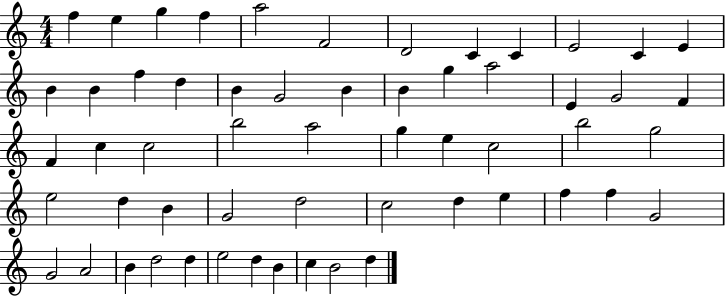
F5/q E5/q G5/q F5/q A5/h F4/h D4/h C4/q C4/q E4/h C4/q E4/q B4/q B4/q F5/q D5/q B4/q G4/h B4/q B4/q G5/q A5/h E4/q G4/h F4/q F4/q C5/q C5/h B5/h A5/h G5/q E5/q C5/h B5/h G5/h E5/h D5/q B4/q G4/h D5/h C5/h D5/q E5/q F5/q F5/q G4/h G4/h A4/h B4/q D5/h D5/q E5/h D5/q B4/q C5/q B4/h D5/q